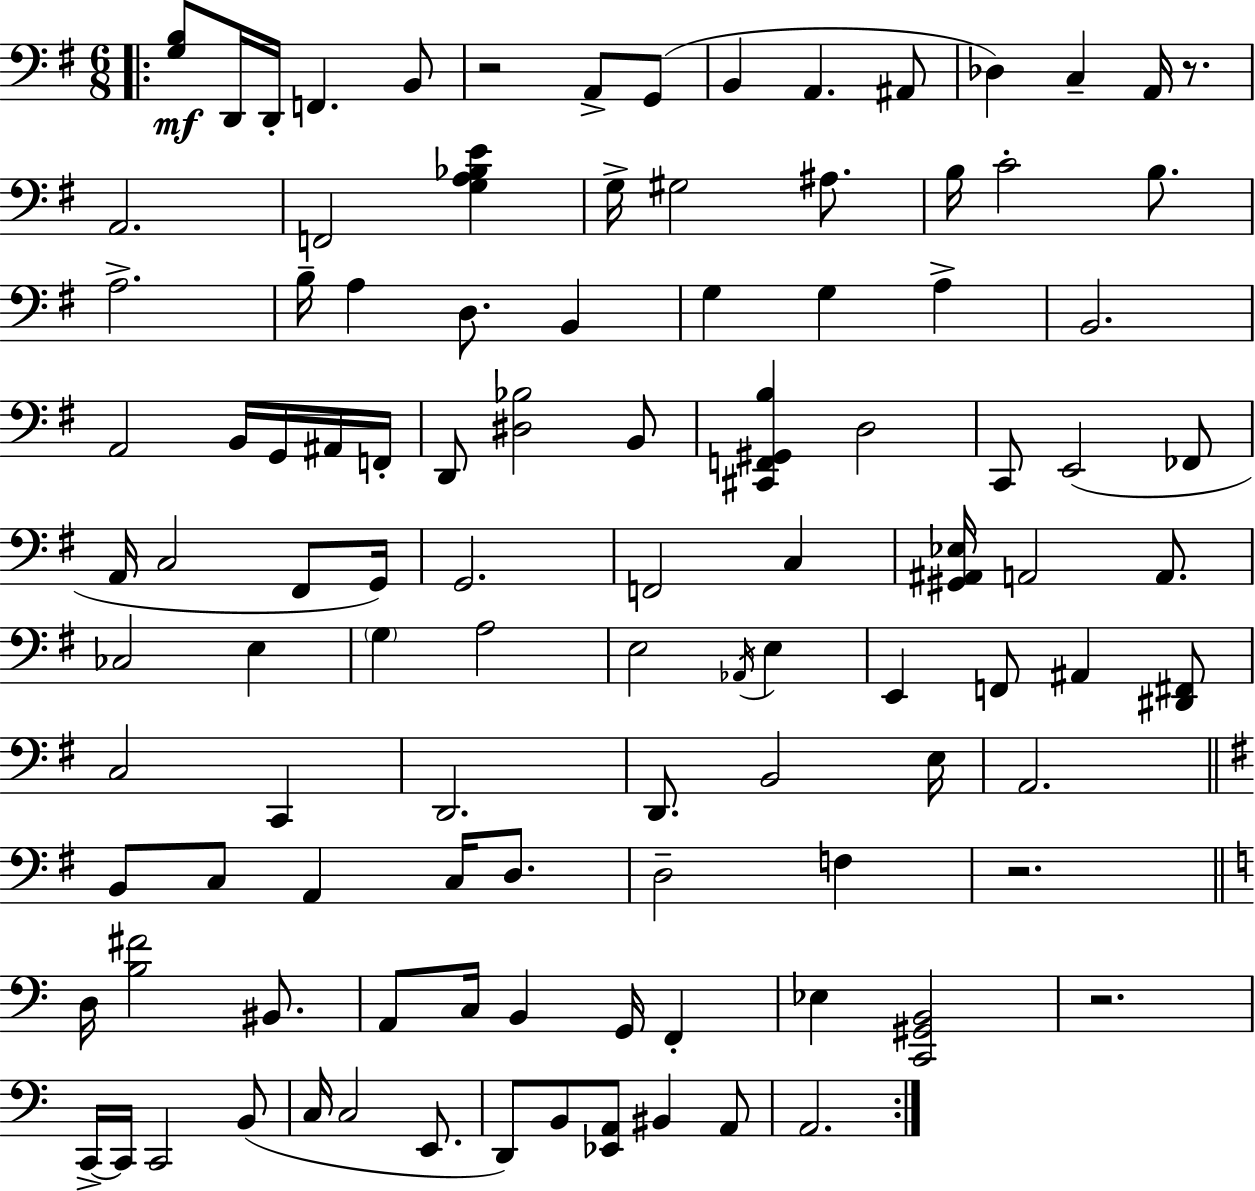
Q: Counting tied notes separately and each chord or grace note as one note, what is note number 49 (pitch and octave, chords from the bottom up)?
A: G2